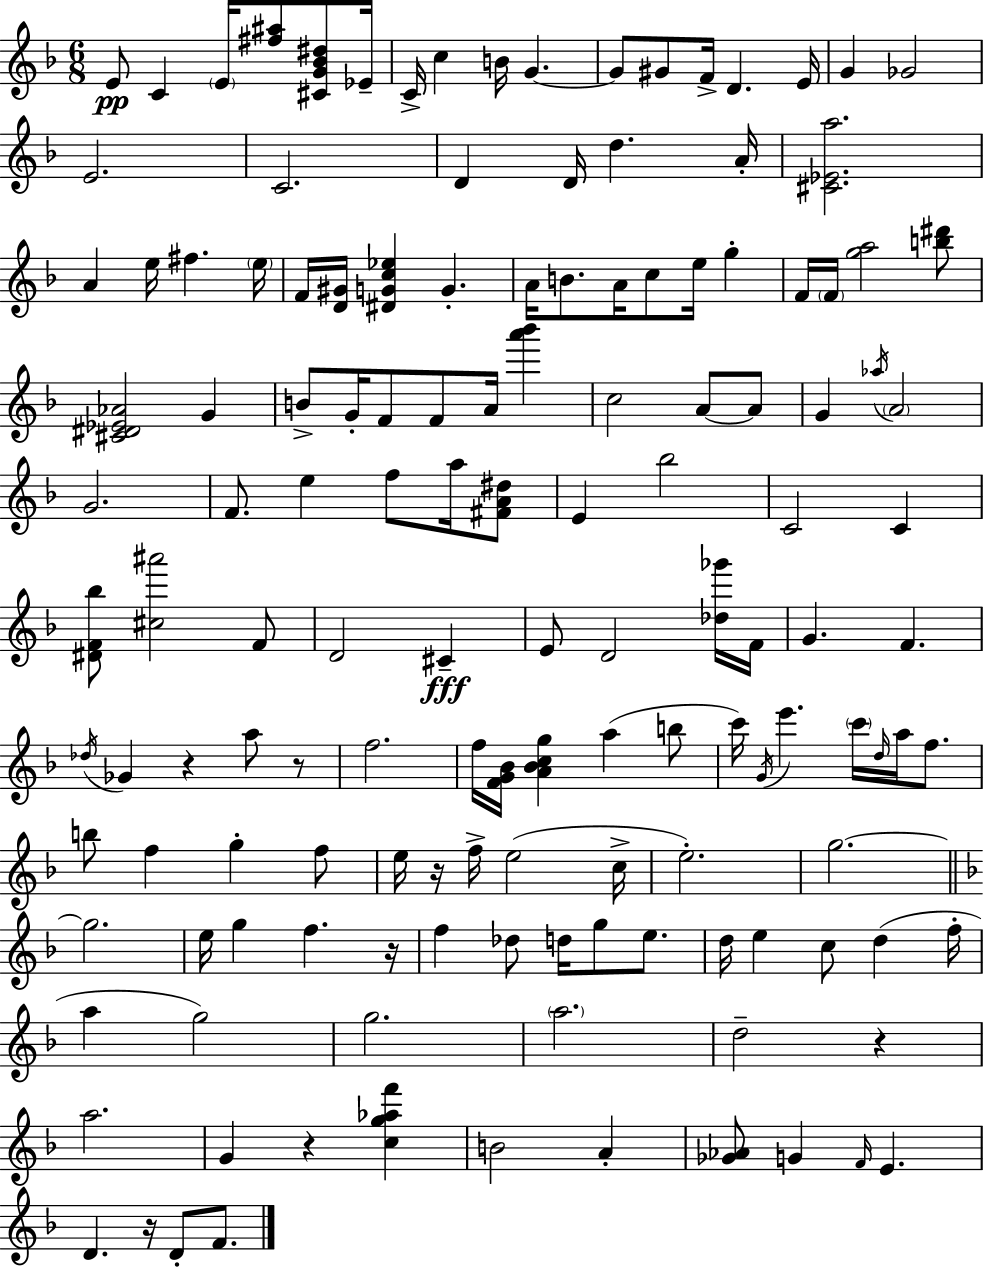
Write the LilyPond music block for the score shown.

{
  \clef treble
  \numericTimeSignature
  \time 6/8
  \key d \minor
  e'8\pp c'4 \parenthesize e'16 <fis'' ais''>8 <cis' g' bes' dis''>8 ees'16-- | c'16-> c''4 b'16 g'4.~ | g'8 gis'8 f'16-> d'4. e'16 | g'4 ges'2 | \break e'2. | c'2. | d'4 d'16 d''4. a'16-. | <cis' ees' a''>2. | \break a'4 e''16 fis''4. \parenthesize e''16 | f'16 <d' gis'>16 <dis' g' c'' ees''>4 g'4.-. | a'16 b'8. a'16 c''8 e''16 g''4-. | f'16 \parenthesize f'16 <g'' a''>2 <b'' dis'''>8 | \break <cis' dis' ees' aes'>2 g'4 | b'8-> g'16-. f'8 f'8 a'16 <a''' bes'''>4 | c''2 a'8~ a'8 | g'4 \acciaccatura { aes''16 } \parenthesize a'2 | \break g'2. | f'8. e''4 f''8 a''16 <fis' a' dis''>8 | e'4 bes''2 | c'2 c'4 | \break <dis' f' bes''>8 <cis'' ais'''>2 f'8 | d'2 cis'4--\fff | e'8 d'2 <des'' ges'''>16 f'16 | g'4. f'4. | \break \acciaccatura { des''16 } ges'4 r4 a''8 r8 | f''2. | f''16 <f' g' bes'>16 <a' bes' c'' g''>4 a''4( b''8 | c'''16) \acciaccatura { g'16 } e'''4. \parenthesize c'''16 \grace { d''16 } a''16 f''8. | \break b''8 f''4 g''4-. f''8 | e''16 r16 f''16-> e''2( c''16-> | e''2.-.) | g''2.~ | \break \bar "||" \break \key f \major g''2. | e''16 g''4 f''4. r16 | f''4 des''8 d''16 g''8 e''8. | d''16 e''4 c''8 d''4( f''16-. | \break a''4 g''2) | g''2. | \parenthesize a''2. | d''2-- r4 | \break a''2. | g'4 r4 <c'' g'' aes'' f'''>4 | b'2 a'4-. | <ges' aes'>8 g'4 \grace { f'16 } e'4. | \break d'4. r16 d'8-. f'8. | \bar "|."
}